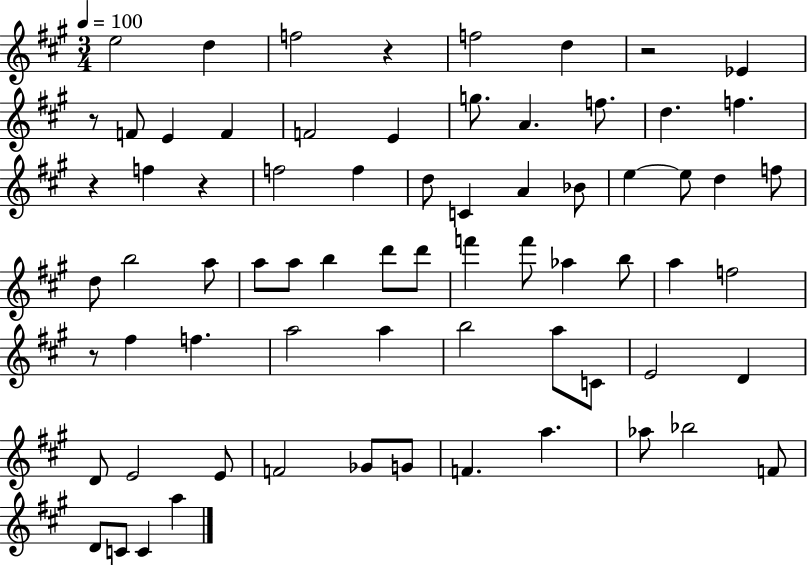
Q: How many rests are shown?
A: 6